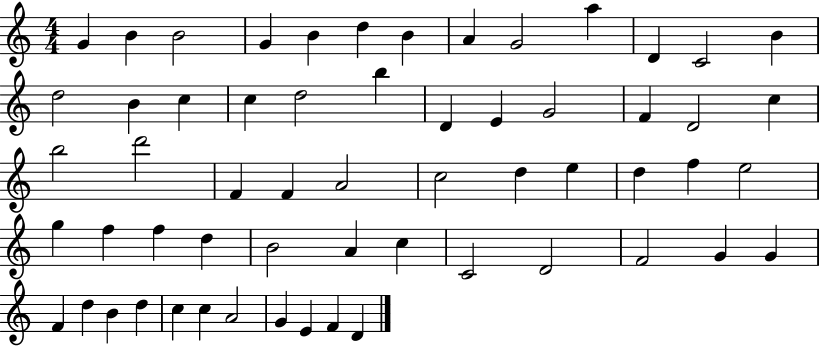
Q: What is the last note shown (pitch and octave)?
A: D4